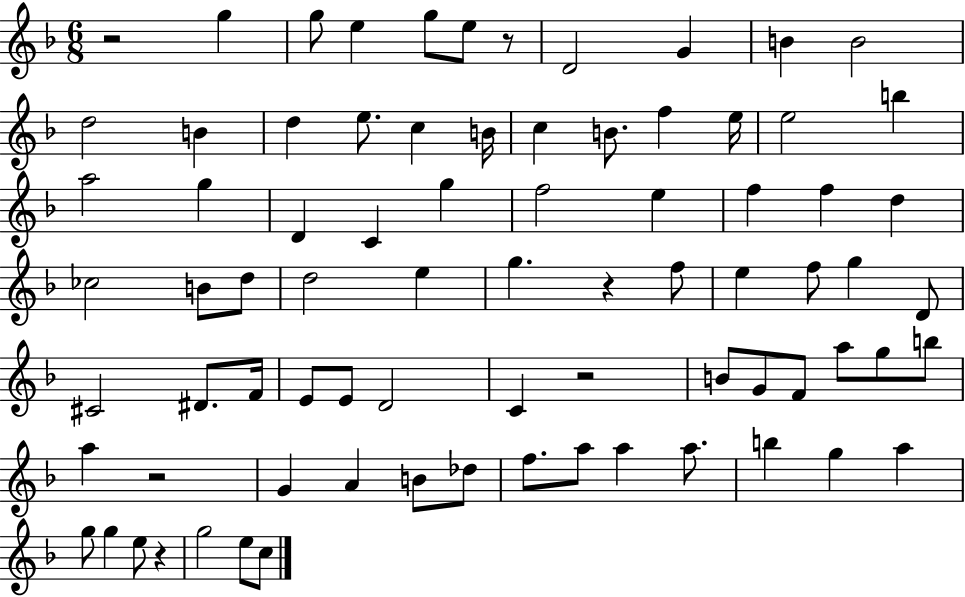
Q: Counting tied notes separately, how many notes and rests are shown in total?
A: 79